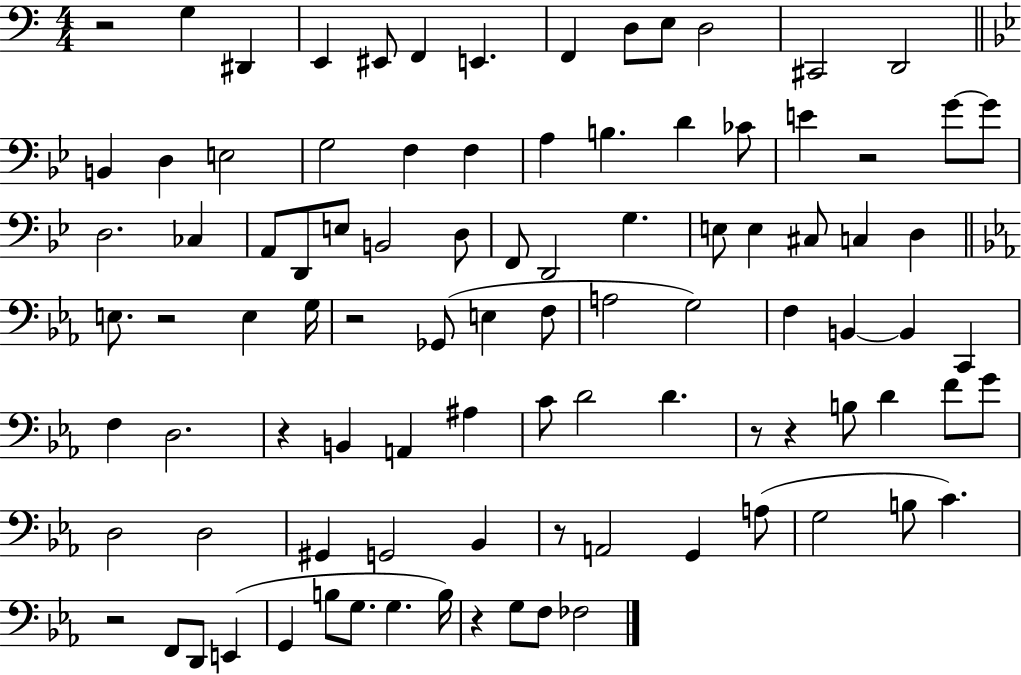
R/h G3/q D#2/q E2/q E#2/e F2/q E2/q. F2/q D3/e E3/e D3/h C#2/h D2/h B2/q D3/q E3/h G3/h F3/q F3/q A3/q B3/q. D4/q Cb4/e E4/q R/h G4/e G4/e D3/h. Cb3/q A2/e D2/e E3/e B2/h D3/e F2/e D2/h G3/q. E3/e E3/q C#3/e C3/q D3/q E3/e. R/h E3/q G3/s R/h Gb2/e E3/q F3/e A3/h G3/h F3/q B2/q B2/q C2/q F3/q D3/h. R/q B2/q A2/q A#3/q C4/e D4/h D4/q. R/e R/q B3/e D4/q F4/e G4/e D3/h D3/h G#2/q G2/h Bb2/q R/e A2/h G2/q A3/e G3/h B3/e C4/q. R/h F2/e D2/e E2/q G2/q B3/e G3/e. G3/q. B3/s R/q G3/e F3/e Fb3/h